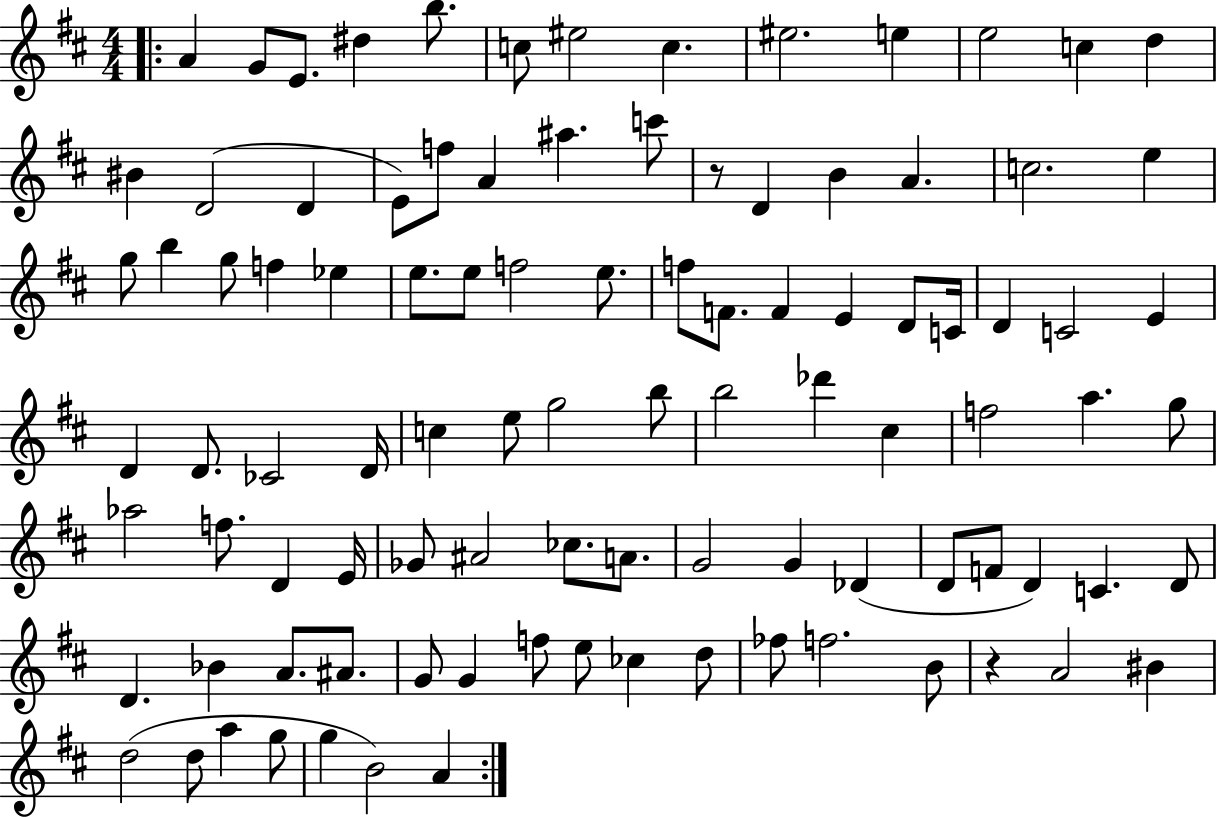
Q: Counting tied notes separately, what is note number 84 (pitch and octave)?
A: D5